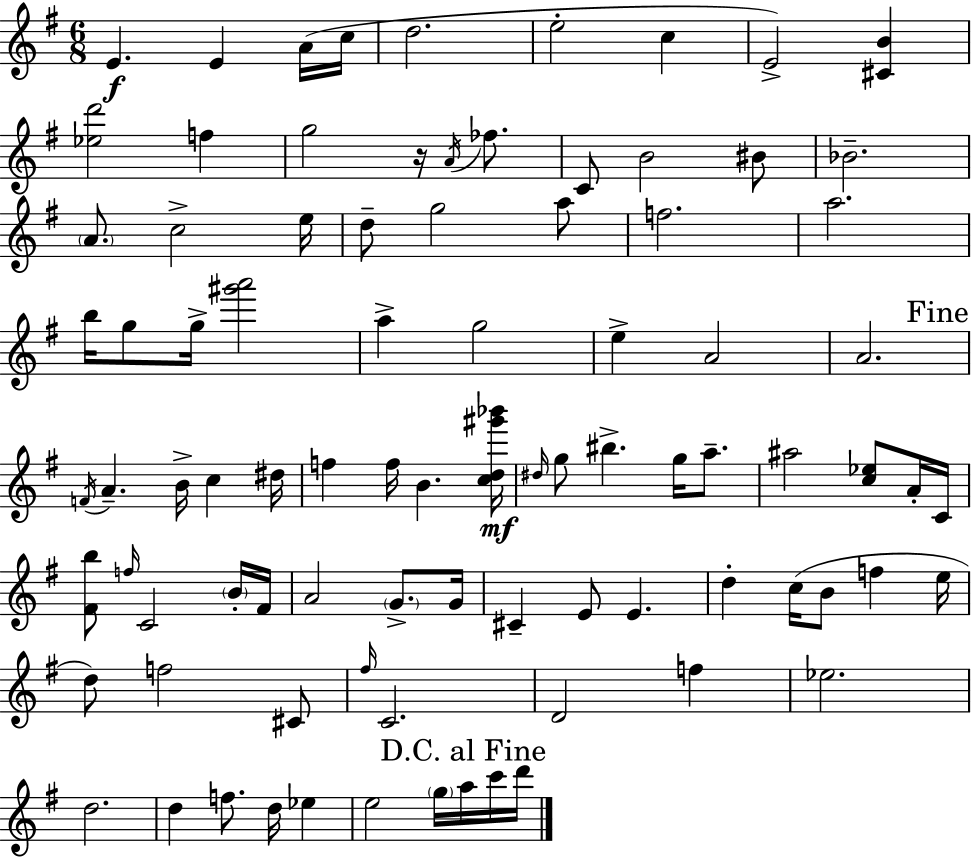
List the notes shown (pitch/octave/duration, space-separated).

E4/q. E4/q A4/s C5/s D5/h. E5/h C5/q E4/h [C#4,B4]/q [Eb5,D6]/h F5/q G5/h R/s {A4/s} Fb5/e. C4/e B4/h B#4/e Bb4/h. A4/e. C5/h E5/s D5/e G5/h A5/e F5/h. A5/h. B5/s G5/e G5/s [G#6,A6]/h A5/q G5/h E5/q A4/h A4/h. {F4/s} A4/q. B4/s C5/q D#5/s F5/q F5/s B4/q. [C5,D5,G#6,Bb6]/s {D#5/s} G5/e B#5/q. G5/s A5/e. A#5/h [C5,Eb5]/e A4/s C4/s [F#4,B5]/e {F5/s} C4/h B4/s F#4/s A4/h G4/e. G4/s C#4/q E4/e E4/q. D5/q C5/s B4/e F5/q E5/s D5/e F5/h C#4/e {F#5/s} C4/h. D4/h F5/q Eb5/h. D5/h. D5/q F5/e. D5/s Eb5/q E5/h G5/s A5/s C6/s D6/s